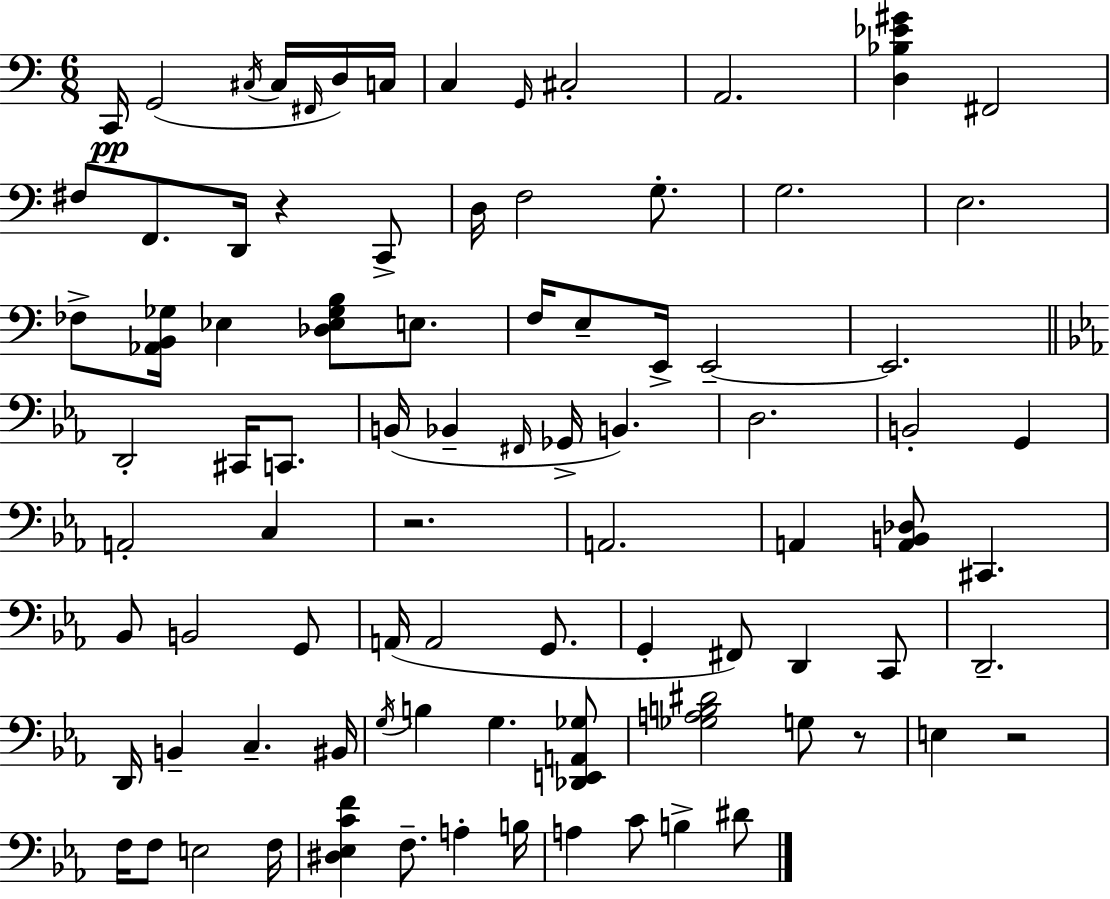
X:1
T:
M:6/8
L:1/8
K:C clef=bass
!pp!C,,/2 (G,,4 {/^C,/2} ^C,/2 {^F,,/2} D,/2) =C,/2 | C,2 {G,,/2} .^C,4 | A,,6 | [D,_B,_E^G]2 ^F,,4 |
^F, =F,,3/2 D,,/2 z2 !accent!C,, | D,/2 F,4 .G,3/2 | G,6 | E,6 |
!accent!_F, [_A,,B,,_G,]/2 _E,2 [_D,_E,_G,B,] =E,3/2 | F,/2 !tenuto!E, !accent!E,,/2 !tenuto!E,,4- | E,,6 ||
K:Cm clef=bass
.D,,4 ^C,,/2 =C,,3/2 | (=B,,/2 !tenuto!_B,,2 {^F,,/2} !accent!_G,,/2 =B,,3) | D,6 | .=B,,4 G,,2 |
.=A,,4 C,2 | z6 | =A,,6 | =A,,2 [=A,,=B,,_D,] ^C,,3 |
B,, =B,,4 G,, | (=A,,/2 =A,,4 G,,3/2 | .G,,2 ^F,,) D,,2 C,, | !tenuto!D,,6 |
D,,/2 !tenuto!=B,,2 !tenuto!C,3 ^B,,/2 | {/G,/2} =B,2 G,3 [_D,,=E,,=A,,_G,] | [_G,=A,=B,^D]4 =G, z | =E,2 z4 |
F,/2 F, =E,4 F,/2 | [^D,E,CF]2 !tenuto!F,3/2 .=A,2 =B,/2 | =A,2 C !accent!=B,2 ^D |]